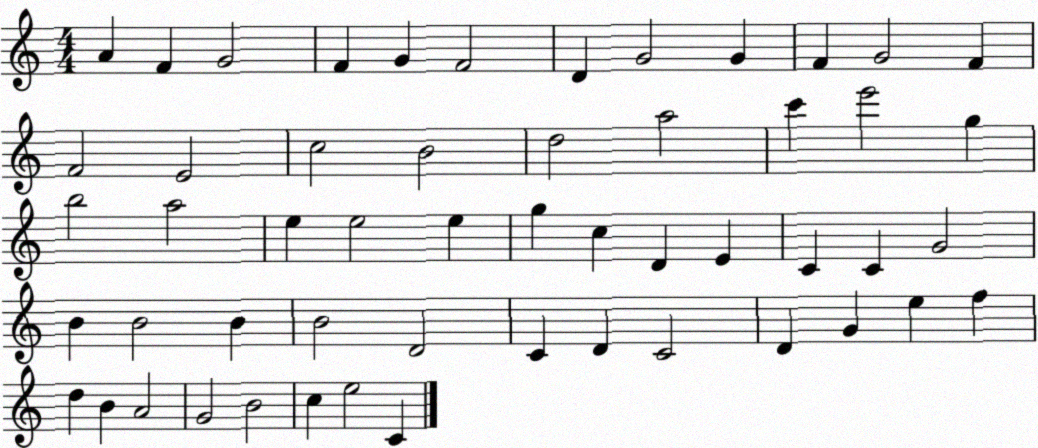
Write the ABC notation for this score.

X:1
T:
M:4/4
L:1/8
K:C
A2 F2 G4 | F2 G2 F4 | D2 G4 G2 | F2 G4 F2 |
F4 E4 | c4 B4 | d4 a4 | c'2 e'4 g2 |
b4 a4 | e2 e4 e2 | g2 c2 D2 E2 | C2 C2 G4 |
B2 B4 B2 | B4 D4 | C2 D2 C4 | D2 G2 e2 f2 |
d2 B2 A4 | G4 B4 | c2 e4 C2 |]